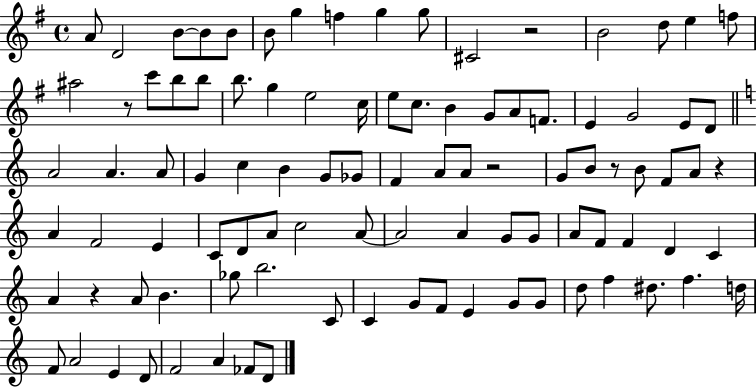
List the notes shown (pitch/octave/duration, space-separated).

A4/e D4/h B4/e B4/e B4/e B4/e G5/q F5/q G5/q G5/e C#4/h R/h B4/h D5/e E5/q F5/e A#5/h R/e C6/e B5/e B5/e B5/e. G5/q E5/h C5/s E5/e C5/e. B4/q G4/e A4/e F4/e. E4/q G4/h E4/e D4/e A4/h A4/q. A4/e G4/q C5/q B4/q G4/e Gb4/e F4/q A4/e A4/e R/h G4/e B4/e R/e B4/e F4/e A4/e R/q A4/q F4/h E4/q C4/e D4/e A4/e C5/h A4/e A4/h A4/q G4/e G4/e A4/e F4/e F4/q D4/q C4/q A4/q R/q A4/e B4/q. Gb5/e B5/h. C4/e C4/q G4/e F4/e E4/q G4/e G4/e D5/e F5/q D#5/e. F5/q. D5/s F4/e A4/h E4/q D4/e F4/h A4/q Fb4/e D4/e